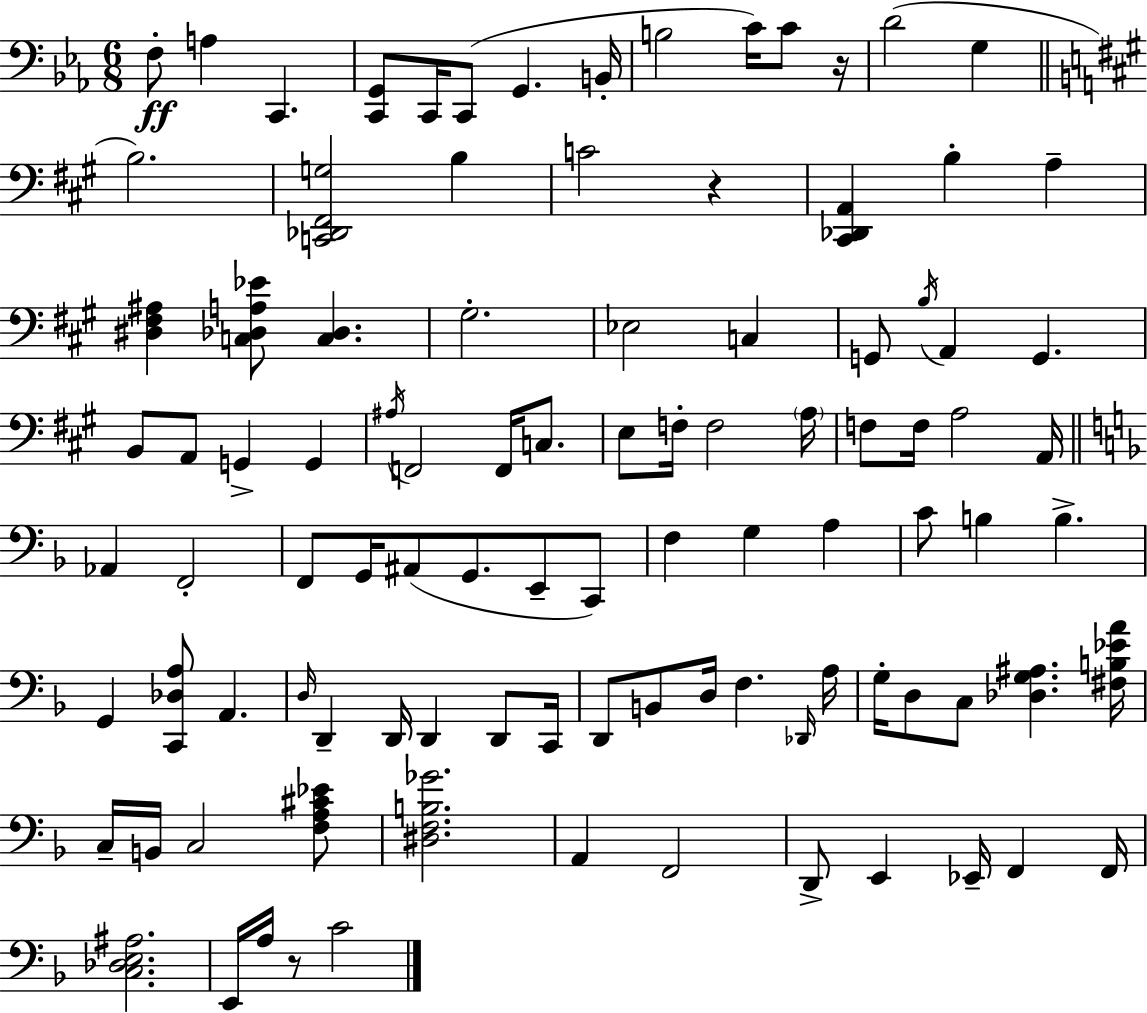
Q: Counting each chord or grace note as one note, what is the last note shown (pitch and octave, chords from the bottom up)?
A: C4